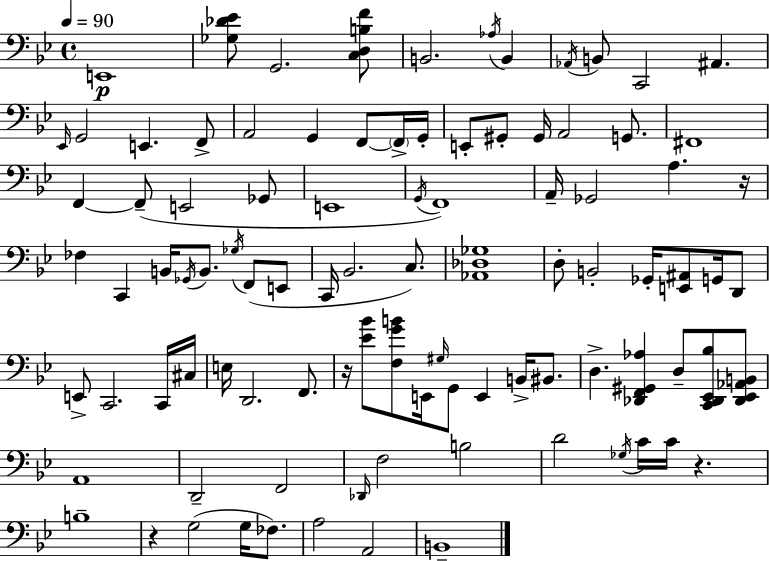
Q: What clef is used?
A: bass